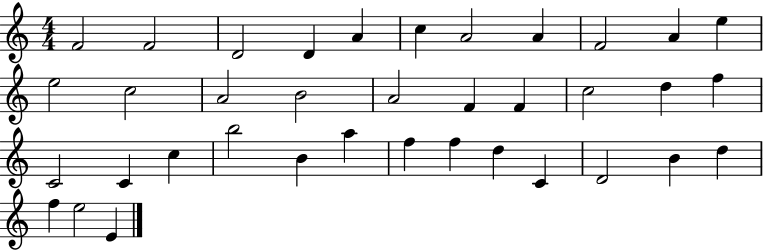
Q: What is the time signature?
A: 4/4